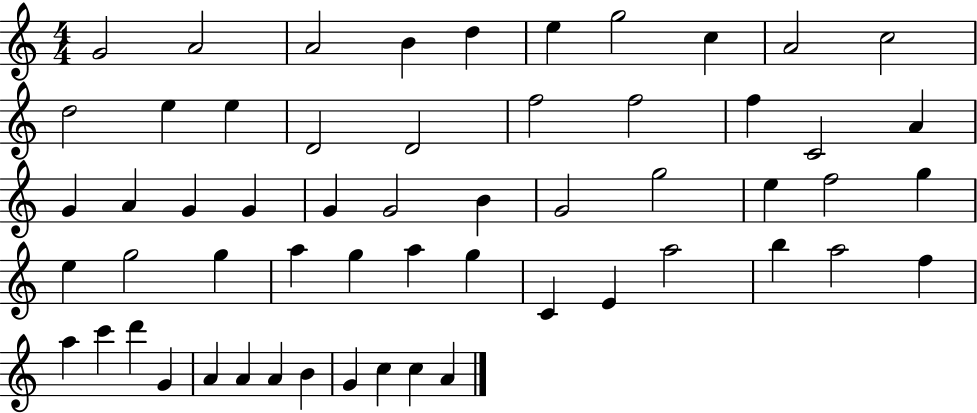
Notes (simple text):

G4/h A4/h A4/h B4/q D5/q E5/q G5/h C5/q A4/h C5/h D5/h E5/q E5/q D4/h D4/h F5/h F5/h F5/q C4/h A4/q G4/q A4/q G4/q G4/q G4/q G4/h B4/q G4/h G5/h E5/q F5/h G5/q E5/q G5/h G5/q A5/q G5/q A5/q G5/q C4/q E4/q A5/h B5/q A5/h F5/q A5/q C6/q D6/q G4/q A4/q A4/q A4/q B4/q G4/q C5/q C5/q A4/q